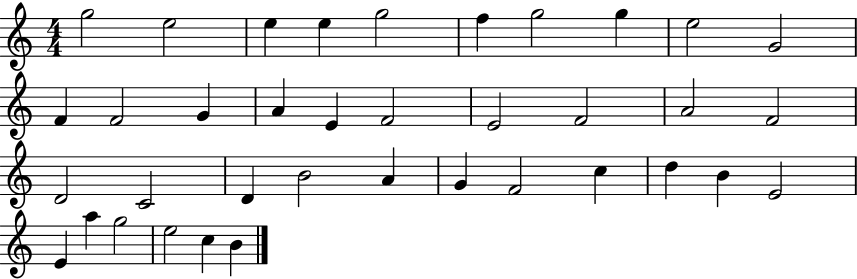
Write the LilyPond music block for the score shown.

{
  \clef treble
  \numericTimeSignature
  \time 4/4
  \key c \major
  g''2 e''2 | e''4 e''4 g''2 | f''4 g''2 g''4 | e''2 g'2 | \break f'4 f'2 g'4 | a'4 e'4 f'2 | e'2 f'2 | a'2 f'2 | \break d'2 c'2 | d'4 b'2 a'4 | g'4 f'2 c''4 | d''4 b'4 e'2 | \break e'4 a''4 g''2 | e''2 c''4 b'4 | \bar "|."
}